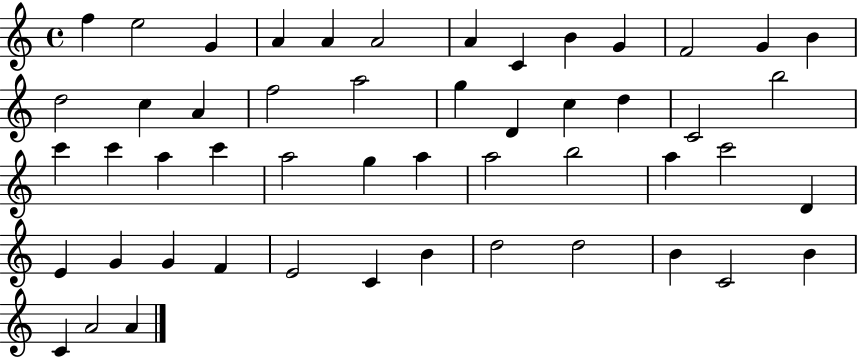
F5/q E5/h G4/q A4/q A4/q A4/h A4/q C4/q B4/q G4/q F4/h G4/q B4/q D5/h C5/q A4/q F5/h A5/h G5/q D4/q C5/q D5/q C4/h B5/h C6/q C6/q A5/q C6/q A5/h G5/q A5/q A5/h B5/h A5/q C6/h D4/q E4/q G4/q G4/q F4/q E4/h C4/q B4/q D5/h D5/h B4/q C4/h B4/q C4/q A4/h A4/q